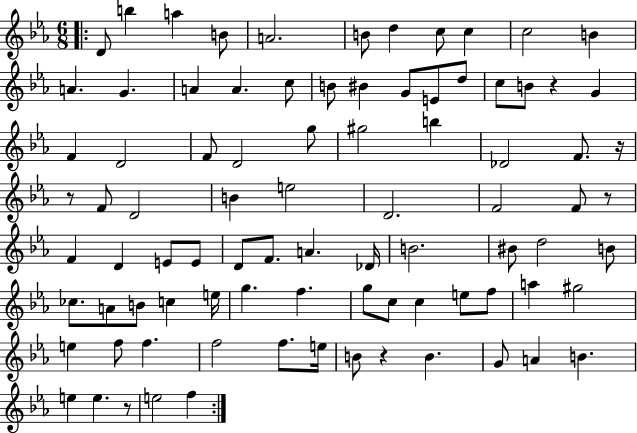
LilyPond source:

{
  \clef treble
  \numericTimeSignature
  \time 6/8
  \key ees \major
  \repeat volta 2 { \bar ".|:" d'8 b''4 a''4 b'8 | a'2. | b'8 d''4 c''8 c''4 | c''2 b'4 | \break a'4. g'4. | a'4 a'4. c''8 | b'8 bis'4 g'8 e'8 d''8 | c''8 b'8 r4 g'4 | \break f'4 d'2 | f'8 d'2 g''8 | gis''2 b''4 | des'2 f'8. r16 | \break r8 f'8 d'2 | b'4 e''2 | d'2. | f'2 f'8 r8 | \break f'4 d'4 e'8 e'8 | d'8 f'8. a'4. des'16 | b'2. | bis'8 d''2 b'8 | \break ces''8. a'8 b'8 c''4 e''16 | g''4. f''4. | g''8 c''8 c''4 e''8 f''8 | a''4 gis''2 | \break e''4 f''8 f''4. | f''2 f''8. e''16 | b'8 r4 b'4. | g'8 a'4 b'4. | \break e''4 e''4. r8 | e''2 f''4 | }
}